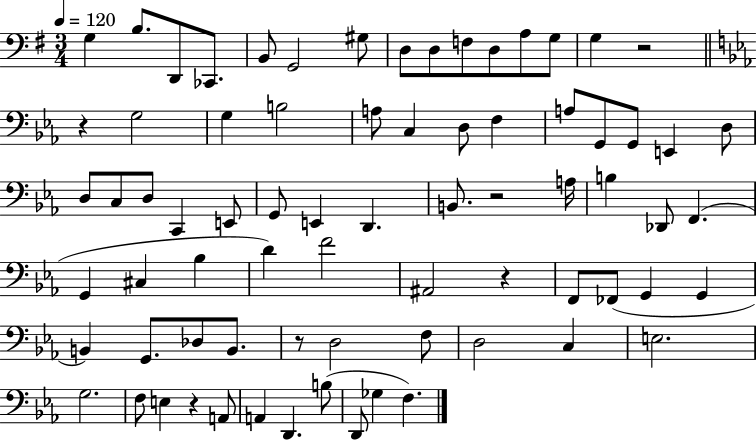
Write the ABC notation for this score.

X:1
T:
M:3/4
L:1/8
Q:1/4=120
K:G clef=bass
G,2 B,3/2 D,, _C,,3/2 | B,, G,,4 ^G, | D, D, =F, D, A, G, | G,2 z4 ||
K:Eb clef=bass
z2 G,4 | G,2 =B,4 | =A, C,2 D, F,2 | =A, G,, G,, =E,,2 D, |
D, C, D, C,,2 =E,, | G,, =E,,2 D,,3 | =B,,3/2 z4 =A,/2 | =B,2 _D,, (F,,3 |
G,,2 ^C,2 B,2 | D2) F4 | ^A,,4 z2 | F,, (_F,, G,,2 G,,2 |
=B,,2) G,,3/2 _D, =B,,3/2 | z D,4 F, | D,4 C,2 | =E,6 |
G,6 | F, =E,2 z2 =A,, | =A,,2 D,,3 (=B, | D,, _G,2 F,3) |]